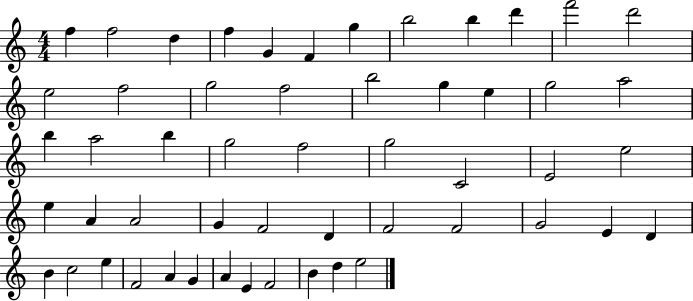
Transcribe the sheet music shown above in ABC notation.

X:1
T:
M:4/4
L:1/8
K:C
f2 f4 d2 | f2 G2 F2 g2 | b4 b2 d'2 | f'4 d'4 |
e4 f4 | g4 f4 | b4 g2 e2 | g4 a4 |
b2 a4 b2 | g4 f4 | g4 C4 | E4 e4 |
e2 A2 A4 | G2 F4 D2 | F4 F4 | G4 E2 D2 |
B2 c4 e2 | F4 A2 G2 | A2 E2 F4 | B2 d2 e4 |]